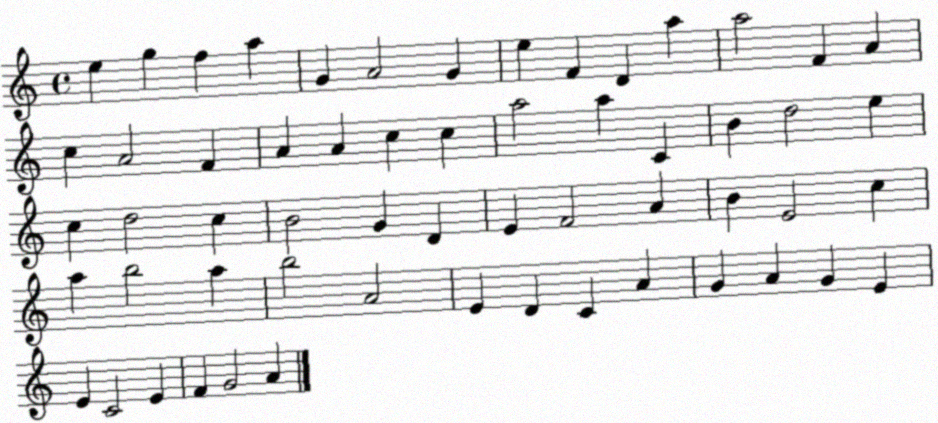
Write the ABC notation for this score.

X:1
T:
M:C
L:1/8
K:C
e2 g2 f2 a2 | G2 A4 G2 | e2 F2 D2 a2 | a4 F2 A2 |
c2 A4 F2 | A2 A2 c2 c2 | a4 a2 C2 | B2 d4 e2 |
c2 d4 c2 | B4 G2 D2 | E2 F4 A2 | B2 E4 c2 |
a2 b4 a2 | b4 A4 | E2 D2 C2 A2 | G2 A2 G2 E2 |
E2 C4 E2 | F2 G4 A2 |]